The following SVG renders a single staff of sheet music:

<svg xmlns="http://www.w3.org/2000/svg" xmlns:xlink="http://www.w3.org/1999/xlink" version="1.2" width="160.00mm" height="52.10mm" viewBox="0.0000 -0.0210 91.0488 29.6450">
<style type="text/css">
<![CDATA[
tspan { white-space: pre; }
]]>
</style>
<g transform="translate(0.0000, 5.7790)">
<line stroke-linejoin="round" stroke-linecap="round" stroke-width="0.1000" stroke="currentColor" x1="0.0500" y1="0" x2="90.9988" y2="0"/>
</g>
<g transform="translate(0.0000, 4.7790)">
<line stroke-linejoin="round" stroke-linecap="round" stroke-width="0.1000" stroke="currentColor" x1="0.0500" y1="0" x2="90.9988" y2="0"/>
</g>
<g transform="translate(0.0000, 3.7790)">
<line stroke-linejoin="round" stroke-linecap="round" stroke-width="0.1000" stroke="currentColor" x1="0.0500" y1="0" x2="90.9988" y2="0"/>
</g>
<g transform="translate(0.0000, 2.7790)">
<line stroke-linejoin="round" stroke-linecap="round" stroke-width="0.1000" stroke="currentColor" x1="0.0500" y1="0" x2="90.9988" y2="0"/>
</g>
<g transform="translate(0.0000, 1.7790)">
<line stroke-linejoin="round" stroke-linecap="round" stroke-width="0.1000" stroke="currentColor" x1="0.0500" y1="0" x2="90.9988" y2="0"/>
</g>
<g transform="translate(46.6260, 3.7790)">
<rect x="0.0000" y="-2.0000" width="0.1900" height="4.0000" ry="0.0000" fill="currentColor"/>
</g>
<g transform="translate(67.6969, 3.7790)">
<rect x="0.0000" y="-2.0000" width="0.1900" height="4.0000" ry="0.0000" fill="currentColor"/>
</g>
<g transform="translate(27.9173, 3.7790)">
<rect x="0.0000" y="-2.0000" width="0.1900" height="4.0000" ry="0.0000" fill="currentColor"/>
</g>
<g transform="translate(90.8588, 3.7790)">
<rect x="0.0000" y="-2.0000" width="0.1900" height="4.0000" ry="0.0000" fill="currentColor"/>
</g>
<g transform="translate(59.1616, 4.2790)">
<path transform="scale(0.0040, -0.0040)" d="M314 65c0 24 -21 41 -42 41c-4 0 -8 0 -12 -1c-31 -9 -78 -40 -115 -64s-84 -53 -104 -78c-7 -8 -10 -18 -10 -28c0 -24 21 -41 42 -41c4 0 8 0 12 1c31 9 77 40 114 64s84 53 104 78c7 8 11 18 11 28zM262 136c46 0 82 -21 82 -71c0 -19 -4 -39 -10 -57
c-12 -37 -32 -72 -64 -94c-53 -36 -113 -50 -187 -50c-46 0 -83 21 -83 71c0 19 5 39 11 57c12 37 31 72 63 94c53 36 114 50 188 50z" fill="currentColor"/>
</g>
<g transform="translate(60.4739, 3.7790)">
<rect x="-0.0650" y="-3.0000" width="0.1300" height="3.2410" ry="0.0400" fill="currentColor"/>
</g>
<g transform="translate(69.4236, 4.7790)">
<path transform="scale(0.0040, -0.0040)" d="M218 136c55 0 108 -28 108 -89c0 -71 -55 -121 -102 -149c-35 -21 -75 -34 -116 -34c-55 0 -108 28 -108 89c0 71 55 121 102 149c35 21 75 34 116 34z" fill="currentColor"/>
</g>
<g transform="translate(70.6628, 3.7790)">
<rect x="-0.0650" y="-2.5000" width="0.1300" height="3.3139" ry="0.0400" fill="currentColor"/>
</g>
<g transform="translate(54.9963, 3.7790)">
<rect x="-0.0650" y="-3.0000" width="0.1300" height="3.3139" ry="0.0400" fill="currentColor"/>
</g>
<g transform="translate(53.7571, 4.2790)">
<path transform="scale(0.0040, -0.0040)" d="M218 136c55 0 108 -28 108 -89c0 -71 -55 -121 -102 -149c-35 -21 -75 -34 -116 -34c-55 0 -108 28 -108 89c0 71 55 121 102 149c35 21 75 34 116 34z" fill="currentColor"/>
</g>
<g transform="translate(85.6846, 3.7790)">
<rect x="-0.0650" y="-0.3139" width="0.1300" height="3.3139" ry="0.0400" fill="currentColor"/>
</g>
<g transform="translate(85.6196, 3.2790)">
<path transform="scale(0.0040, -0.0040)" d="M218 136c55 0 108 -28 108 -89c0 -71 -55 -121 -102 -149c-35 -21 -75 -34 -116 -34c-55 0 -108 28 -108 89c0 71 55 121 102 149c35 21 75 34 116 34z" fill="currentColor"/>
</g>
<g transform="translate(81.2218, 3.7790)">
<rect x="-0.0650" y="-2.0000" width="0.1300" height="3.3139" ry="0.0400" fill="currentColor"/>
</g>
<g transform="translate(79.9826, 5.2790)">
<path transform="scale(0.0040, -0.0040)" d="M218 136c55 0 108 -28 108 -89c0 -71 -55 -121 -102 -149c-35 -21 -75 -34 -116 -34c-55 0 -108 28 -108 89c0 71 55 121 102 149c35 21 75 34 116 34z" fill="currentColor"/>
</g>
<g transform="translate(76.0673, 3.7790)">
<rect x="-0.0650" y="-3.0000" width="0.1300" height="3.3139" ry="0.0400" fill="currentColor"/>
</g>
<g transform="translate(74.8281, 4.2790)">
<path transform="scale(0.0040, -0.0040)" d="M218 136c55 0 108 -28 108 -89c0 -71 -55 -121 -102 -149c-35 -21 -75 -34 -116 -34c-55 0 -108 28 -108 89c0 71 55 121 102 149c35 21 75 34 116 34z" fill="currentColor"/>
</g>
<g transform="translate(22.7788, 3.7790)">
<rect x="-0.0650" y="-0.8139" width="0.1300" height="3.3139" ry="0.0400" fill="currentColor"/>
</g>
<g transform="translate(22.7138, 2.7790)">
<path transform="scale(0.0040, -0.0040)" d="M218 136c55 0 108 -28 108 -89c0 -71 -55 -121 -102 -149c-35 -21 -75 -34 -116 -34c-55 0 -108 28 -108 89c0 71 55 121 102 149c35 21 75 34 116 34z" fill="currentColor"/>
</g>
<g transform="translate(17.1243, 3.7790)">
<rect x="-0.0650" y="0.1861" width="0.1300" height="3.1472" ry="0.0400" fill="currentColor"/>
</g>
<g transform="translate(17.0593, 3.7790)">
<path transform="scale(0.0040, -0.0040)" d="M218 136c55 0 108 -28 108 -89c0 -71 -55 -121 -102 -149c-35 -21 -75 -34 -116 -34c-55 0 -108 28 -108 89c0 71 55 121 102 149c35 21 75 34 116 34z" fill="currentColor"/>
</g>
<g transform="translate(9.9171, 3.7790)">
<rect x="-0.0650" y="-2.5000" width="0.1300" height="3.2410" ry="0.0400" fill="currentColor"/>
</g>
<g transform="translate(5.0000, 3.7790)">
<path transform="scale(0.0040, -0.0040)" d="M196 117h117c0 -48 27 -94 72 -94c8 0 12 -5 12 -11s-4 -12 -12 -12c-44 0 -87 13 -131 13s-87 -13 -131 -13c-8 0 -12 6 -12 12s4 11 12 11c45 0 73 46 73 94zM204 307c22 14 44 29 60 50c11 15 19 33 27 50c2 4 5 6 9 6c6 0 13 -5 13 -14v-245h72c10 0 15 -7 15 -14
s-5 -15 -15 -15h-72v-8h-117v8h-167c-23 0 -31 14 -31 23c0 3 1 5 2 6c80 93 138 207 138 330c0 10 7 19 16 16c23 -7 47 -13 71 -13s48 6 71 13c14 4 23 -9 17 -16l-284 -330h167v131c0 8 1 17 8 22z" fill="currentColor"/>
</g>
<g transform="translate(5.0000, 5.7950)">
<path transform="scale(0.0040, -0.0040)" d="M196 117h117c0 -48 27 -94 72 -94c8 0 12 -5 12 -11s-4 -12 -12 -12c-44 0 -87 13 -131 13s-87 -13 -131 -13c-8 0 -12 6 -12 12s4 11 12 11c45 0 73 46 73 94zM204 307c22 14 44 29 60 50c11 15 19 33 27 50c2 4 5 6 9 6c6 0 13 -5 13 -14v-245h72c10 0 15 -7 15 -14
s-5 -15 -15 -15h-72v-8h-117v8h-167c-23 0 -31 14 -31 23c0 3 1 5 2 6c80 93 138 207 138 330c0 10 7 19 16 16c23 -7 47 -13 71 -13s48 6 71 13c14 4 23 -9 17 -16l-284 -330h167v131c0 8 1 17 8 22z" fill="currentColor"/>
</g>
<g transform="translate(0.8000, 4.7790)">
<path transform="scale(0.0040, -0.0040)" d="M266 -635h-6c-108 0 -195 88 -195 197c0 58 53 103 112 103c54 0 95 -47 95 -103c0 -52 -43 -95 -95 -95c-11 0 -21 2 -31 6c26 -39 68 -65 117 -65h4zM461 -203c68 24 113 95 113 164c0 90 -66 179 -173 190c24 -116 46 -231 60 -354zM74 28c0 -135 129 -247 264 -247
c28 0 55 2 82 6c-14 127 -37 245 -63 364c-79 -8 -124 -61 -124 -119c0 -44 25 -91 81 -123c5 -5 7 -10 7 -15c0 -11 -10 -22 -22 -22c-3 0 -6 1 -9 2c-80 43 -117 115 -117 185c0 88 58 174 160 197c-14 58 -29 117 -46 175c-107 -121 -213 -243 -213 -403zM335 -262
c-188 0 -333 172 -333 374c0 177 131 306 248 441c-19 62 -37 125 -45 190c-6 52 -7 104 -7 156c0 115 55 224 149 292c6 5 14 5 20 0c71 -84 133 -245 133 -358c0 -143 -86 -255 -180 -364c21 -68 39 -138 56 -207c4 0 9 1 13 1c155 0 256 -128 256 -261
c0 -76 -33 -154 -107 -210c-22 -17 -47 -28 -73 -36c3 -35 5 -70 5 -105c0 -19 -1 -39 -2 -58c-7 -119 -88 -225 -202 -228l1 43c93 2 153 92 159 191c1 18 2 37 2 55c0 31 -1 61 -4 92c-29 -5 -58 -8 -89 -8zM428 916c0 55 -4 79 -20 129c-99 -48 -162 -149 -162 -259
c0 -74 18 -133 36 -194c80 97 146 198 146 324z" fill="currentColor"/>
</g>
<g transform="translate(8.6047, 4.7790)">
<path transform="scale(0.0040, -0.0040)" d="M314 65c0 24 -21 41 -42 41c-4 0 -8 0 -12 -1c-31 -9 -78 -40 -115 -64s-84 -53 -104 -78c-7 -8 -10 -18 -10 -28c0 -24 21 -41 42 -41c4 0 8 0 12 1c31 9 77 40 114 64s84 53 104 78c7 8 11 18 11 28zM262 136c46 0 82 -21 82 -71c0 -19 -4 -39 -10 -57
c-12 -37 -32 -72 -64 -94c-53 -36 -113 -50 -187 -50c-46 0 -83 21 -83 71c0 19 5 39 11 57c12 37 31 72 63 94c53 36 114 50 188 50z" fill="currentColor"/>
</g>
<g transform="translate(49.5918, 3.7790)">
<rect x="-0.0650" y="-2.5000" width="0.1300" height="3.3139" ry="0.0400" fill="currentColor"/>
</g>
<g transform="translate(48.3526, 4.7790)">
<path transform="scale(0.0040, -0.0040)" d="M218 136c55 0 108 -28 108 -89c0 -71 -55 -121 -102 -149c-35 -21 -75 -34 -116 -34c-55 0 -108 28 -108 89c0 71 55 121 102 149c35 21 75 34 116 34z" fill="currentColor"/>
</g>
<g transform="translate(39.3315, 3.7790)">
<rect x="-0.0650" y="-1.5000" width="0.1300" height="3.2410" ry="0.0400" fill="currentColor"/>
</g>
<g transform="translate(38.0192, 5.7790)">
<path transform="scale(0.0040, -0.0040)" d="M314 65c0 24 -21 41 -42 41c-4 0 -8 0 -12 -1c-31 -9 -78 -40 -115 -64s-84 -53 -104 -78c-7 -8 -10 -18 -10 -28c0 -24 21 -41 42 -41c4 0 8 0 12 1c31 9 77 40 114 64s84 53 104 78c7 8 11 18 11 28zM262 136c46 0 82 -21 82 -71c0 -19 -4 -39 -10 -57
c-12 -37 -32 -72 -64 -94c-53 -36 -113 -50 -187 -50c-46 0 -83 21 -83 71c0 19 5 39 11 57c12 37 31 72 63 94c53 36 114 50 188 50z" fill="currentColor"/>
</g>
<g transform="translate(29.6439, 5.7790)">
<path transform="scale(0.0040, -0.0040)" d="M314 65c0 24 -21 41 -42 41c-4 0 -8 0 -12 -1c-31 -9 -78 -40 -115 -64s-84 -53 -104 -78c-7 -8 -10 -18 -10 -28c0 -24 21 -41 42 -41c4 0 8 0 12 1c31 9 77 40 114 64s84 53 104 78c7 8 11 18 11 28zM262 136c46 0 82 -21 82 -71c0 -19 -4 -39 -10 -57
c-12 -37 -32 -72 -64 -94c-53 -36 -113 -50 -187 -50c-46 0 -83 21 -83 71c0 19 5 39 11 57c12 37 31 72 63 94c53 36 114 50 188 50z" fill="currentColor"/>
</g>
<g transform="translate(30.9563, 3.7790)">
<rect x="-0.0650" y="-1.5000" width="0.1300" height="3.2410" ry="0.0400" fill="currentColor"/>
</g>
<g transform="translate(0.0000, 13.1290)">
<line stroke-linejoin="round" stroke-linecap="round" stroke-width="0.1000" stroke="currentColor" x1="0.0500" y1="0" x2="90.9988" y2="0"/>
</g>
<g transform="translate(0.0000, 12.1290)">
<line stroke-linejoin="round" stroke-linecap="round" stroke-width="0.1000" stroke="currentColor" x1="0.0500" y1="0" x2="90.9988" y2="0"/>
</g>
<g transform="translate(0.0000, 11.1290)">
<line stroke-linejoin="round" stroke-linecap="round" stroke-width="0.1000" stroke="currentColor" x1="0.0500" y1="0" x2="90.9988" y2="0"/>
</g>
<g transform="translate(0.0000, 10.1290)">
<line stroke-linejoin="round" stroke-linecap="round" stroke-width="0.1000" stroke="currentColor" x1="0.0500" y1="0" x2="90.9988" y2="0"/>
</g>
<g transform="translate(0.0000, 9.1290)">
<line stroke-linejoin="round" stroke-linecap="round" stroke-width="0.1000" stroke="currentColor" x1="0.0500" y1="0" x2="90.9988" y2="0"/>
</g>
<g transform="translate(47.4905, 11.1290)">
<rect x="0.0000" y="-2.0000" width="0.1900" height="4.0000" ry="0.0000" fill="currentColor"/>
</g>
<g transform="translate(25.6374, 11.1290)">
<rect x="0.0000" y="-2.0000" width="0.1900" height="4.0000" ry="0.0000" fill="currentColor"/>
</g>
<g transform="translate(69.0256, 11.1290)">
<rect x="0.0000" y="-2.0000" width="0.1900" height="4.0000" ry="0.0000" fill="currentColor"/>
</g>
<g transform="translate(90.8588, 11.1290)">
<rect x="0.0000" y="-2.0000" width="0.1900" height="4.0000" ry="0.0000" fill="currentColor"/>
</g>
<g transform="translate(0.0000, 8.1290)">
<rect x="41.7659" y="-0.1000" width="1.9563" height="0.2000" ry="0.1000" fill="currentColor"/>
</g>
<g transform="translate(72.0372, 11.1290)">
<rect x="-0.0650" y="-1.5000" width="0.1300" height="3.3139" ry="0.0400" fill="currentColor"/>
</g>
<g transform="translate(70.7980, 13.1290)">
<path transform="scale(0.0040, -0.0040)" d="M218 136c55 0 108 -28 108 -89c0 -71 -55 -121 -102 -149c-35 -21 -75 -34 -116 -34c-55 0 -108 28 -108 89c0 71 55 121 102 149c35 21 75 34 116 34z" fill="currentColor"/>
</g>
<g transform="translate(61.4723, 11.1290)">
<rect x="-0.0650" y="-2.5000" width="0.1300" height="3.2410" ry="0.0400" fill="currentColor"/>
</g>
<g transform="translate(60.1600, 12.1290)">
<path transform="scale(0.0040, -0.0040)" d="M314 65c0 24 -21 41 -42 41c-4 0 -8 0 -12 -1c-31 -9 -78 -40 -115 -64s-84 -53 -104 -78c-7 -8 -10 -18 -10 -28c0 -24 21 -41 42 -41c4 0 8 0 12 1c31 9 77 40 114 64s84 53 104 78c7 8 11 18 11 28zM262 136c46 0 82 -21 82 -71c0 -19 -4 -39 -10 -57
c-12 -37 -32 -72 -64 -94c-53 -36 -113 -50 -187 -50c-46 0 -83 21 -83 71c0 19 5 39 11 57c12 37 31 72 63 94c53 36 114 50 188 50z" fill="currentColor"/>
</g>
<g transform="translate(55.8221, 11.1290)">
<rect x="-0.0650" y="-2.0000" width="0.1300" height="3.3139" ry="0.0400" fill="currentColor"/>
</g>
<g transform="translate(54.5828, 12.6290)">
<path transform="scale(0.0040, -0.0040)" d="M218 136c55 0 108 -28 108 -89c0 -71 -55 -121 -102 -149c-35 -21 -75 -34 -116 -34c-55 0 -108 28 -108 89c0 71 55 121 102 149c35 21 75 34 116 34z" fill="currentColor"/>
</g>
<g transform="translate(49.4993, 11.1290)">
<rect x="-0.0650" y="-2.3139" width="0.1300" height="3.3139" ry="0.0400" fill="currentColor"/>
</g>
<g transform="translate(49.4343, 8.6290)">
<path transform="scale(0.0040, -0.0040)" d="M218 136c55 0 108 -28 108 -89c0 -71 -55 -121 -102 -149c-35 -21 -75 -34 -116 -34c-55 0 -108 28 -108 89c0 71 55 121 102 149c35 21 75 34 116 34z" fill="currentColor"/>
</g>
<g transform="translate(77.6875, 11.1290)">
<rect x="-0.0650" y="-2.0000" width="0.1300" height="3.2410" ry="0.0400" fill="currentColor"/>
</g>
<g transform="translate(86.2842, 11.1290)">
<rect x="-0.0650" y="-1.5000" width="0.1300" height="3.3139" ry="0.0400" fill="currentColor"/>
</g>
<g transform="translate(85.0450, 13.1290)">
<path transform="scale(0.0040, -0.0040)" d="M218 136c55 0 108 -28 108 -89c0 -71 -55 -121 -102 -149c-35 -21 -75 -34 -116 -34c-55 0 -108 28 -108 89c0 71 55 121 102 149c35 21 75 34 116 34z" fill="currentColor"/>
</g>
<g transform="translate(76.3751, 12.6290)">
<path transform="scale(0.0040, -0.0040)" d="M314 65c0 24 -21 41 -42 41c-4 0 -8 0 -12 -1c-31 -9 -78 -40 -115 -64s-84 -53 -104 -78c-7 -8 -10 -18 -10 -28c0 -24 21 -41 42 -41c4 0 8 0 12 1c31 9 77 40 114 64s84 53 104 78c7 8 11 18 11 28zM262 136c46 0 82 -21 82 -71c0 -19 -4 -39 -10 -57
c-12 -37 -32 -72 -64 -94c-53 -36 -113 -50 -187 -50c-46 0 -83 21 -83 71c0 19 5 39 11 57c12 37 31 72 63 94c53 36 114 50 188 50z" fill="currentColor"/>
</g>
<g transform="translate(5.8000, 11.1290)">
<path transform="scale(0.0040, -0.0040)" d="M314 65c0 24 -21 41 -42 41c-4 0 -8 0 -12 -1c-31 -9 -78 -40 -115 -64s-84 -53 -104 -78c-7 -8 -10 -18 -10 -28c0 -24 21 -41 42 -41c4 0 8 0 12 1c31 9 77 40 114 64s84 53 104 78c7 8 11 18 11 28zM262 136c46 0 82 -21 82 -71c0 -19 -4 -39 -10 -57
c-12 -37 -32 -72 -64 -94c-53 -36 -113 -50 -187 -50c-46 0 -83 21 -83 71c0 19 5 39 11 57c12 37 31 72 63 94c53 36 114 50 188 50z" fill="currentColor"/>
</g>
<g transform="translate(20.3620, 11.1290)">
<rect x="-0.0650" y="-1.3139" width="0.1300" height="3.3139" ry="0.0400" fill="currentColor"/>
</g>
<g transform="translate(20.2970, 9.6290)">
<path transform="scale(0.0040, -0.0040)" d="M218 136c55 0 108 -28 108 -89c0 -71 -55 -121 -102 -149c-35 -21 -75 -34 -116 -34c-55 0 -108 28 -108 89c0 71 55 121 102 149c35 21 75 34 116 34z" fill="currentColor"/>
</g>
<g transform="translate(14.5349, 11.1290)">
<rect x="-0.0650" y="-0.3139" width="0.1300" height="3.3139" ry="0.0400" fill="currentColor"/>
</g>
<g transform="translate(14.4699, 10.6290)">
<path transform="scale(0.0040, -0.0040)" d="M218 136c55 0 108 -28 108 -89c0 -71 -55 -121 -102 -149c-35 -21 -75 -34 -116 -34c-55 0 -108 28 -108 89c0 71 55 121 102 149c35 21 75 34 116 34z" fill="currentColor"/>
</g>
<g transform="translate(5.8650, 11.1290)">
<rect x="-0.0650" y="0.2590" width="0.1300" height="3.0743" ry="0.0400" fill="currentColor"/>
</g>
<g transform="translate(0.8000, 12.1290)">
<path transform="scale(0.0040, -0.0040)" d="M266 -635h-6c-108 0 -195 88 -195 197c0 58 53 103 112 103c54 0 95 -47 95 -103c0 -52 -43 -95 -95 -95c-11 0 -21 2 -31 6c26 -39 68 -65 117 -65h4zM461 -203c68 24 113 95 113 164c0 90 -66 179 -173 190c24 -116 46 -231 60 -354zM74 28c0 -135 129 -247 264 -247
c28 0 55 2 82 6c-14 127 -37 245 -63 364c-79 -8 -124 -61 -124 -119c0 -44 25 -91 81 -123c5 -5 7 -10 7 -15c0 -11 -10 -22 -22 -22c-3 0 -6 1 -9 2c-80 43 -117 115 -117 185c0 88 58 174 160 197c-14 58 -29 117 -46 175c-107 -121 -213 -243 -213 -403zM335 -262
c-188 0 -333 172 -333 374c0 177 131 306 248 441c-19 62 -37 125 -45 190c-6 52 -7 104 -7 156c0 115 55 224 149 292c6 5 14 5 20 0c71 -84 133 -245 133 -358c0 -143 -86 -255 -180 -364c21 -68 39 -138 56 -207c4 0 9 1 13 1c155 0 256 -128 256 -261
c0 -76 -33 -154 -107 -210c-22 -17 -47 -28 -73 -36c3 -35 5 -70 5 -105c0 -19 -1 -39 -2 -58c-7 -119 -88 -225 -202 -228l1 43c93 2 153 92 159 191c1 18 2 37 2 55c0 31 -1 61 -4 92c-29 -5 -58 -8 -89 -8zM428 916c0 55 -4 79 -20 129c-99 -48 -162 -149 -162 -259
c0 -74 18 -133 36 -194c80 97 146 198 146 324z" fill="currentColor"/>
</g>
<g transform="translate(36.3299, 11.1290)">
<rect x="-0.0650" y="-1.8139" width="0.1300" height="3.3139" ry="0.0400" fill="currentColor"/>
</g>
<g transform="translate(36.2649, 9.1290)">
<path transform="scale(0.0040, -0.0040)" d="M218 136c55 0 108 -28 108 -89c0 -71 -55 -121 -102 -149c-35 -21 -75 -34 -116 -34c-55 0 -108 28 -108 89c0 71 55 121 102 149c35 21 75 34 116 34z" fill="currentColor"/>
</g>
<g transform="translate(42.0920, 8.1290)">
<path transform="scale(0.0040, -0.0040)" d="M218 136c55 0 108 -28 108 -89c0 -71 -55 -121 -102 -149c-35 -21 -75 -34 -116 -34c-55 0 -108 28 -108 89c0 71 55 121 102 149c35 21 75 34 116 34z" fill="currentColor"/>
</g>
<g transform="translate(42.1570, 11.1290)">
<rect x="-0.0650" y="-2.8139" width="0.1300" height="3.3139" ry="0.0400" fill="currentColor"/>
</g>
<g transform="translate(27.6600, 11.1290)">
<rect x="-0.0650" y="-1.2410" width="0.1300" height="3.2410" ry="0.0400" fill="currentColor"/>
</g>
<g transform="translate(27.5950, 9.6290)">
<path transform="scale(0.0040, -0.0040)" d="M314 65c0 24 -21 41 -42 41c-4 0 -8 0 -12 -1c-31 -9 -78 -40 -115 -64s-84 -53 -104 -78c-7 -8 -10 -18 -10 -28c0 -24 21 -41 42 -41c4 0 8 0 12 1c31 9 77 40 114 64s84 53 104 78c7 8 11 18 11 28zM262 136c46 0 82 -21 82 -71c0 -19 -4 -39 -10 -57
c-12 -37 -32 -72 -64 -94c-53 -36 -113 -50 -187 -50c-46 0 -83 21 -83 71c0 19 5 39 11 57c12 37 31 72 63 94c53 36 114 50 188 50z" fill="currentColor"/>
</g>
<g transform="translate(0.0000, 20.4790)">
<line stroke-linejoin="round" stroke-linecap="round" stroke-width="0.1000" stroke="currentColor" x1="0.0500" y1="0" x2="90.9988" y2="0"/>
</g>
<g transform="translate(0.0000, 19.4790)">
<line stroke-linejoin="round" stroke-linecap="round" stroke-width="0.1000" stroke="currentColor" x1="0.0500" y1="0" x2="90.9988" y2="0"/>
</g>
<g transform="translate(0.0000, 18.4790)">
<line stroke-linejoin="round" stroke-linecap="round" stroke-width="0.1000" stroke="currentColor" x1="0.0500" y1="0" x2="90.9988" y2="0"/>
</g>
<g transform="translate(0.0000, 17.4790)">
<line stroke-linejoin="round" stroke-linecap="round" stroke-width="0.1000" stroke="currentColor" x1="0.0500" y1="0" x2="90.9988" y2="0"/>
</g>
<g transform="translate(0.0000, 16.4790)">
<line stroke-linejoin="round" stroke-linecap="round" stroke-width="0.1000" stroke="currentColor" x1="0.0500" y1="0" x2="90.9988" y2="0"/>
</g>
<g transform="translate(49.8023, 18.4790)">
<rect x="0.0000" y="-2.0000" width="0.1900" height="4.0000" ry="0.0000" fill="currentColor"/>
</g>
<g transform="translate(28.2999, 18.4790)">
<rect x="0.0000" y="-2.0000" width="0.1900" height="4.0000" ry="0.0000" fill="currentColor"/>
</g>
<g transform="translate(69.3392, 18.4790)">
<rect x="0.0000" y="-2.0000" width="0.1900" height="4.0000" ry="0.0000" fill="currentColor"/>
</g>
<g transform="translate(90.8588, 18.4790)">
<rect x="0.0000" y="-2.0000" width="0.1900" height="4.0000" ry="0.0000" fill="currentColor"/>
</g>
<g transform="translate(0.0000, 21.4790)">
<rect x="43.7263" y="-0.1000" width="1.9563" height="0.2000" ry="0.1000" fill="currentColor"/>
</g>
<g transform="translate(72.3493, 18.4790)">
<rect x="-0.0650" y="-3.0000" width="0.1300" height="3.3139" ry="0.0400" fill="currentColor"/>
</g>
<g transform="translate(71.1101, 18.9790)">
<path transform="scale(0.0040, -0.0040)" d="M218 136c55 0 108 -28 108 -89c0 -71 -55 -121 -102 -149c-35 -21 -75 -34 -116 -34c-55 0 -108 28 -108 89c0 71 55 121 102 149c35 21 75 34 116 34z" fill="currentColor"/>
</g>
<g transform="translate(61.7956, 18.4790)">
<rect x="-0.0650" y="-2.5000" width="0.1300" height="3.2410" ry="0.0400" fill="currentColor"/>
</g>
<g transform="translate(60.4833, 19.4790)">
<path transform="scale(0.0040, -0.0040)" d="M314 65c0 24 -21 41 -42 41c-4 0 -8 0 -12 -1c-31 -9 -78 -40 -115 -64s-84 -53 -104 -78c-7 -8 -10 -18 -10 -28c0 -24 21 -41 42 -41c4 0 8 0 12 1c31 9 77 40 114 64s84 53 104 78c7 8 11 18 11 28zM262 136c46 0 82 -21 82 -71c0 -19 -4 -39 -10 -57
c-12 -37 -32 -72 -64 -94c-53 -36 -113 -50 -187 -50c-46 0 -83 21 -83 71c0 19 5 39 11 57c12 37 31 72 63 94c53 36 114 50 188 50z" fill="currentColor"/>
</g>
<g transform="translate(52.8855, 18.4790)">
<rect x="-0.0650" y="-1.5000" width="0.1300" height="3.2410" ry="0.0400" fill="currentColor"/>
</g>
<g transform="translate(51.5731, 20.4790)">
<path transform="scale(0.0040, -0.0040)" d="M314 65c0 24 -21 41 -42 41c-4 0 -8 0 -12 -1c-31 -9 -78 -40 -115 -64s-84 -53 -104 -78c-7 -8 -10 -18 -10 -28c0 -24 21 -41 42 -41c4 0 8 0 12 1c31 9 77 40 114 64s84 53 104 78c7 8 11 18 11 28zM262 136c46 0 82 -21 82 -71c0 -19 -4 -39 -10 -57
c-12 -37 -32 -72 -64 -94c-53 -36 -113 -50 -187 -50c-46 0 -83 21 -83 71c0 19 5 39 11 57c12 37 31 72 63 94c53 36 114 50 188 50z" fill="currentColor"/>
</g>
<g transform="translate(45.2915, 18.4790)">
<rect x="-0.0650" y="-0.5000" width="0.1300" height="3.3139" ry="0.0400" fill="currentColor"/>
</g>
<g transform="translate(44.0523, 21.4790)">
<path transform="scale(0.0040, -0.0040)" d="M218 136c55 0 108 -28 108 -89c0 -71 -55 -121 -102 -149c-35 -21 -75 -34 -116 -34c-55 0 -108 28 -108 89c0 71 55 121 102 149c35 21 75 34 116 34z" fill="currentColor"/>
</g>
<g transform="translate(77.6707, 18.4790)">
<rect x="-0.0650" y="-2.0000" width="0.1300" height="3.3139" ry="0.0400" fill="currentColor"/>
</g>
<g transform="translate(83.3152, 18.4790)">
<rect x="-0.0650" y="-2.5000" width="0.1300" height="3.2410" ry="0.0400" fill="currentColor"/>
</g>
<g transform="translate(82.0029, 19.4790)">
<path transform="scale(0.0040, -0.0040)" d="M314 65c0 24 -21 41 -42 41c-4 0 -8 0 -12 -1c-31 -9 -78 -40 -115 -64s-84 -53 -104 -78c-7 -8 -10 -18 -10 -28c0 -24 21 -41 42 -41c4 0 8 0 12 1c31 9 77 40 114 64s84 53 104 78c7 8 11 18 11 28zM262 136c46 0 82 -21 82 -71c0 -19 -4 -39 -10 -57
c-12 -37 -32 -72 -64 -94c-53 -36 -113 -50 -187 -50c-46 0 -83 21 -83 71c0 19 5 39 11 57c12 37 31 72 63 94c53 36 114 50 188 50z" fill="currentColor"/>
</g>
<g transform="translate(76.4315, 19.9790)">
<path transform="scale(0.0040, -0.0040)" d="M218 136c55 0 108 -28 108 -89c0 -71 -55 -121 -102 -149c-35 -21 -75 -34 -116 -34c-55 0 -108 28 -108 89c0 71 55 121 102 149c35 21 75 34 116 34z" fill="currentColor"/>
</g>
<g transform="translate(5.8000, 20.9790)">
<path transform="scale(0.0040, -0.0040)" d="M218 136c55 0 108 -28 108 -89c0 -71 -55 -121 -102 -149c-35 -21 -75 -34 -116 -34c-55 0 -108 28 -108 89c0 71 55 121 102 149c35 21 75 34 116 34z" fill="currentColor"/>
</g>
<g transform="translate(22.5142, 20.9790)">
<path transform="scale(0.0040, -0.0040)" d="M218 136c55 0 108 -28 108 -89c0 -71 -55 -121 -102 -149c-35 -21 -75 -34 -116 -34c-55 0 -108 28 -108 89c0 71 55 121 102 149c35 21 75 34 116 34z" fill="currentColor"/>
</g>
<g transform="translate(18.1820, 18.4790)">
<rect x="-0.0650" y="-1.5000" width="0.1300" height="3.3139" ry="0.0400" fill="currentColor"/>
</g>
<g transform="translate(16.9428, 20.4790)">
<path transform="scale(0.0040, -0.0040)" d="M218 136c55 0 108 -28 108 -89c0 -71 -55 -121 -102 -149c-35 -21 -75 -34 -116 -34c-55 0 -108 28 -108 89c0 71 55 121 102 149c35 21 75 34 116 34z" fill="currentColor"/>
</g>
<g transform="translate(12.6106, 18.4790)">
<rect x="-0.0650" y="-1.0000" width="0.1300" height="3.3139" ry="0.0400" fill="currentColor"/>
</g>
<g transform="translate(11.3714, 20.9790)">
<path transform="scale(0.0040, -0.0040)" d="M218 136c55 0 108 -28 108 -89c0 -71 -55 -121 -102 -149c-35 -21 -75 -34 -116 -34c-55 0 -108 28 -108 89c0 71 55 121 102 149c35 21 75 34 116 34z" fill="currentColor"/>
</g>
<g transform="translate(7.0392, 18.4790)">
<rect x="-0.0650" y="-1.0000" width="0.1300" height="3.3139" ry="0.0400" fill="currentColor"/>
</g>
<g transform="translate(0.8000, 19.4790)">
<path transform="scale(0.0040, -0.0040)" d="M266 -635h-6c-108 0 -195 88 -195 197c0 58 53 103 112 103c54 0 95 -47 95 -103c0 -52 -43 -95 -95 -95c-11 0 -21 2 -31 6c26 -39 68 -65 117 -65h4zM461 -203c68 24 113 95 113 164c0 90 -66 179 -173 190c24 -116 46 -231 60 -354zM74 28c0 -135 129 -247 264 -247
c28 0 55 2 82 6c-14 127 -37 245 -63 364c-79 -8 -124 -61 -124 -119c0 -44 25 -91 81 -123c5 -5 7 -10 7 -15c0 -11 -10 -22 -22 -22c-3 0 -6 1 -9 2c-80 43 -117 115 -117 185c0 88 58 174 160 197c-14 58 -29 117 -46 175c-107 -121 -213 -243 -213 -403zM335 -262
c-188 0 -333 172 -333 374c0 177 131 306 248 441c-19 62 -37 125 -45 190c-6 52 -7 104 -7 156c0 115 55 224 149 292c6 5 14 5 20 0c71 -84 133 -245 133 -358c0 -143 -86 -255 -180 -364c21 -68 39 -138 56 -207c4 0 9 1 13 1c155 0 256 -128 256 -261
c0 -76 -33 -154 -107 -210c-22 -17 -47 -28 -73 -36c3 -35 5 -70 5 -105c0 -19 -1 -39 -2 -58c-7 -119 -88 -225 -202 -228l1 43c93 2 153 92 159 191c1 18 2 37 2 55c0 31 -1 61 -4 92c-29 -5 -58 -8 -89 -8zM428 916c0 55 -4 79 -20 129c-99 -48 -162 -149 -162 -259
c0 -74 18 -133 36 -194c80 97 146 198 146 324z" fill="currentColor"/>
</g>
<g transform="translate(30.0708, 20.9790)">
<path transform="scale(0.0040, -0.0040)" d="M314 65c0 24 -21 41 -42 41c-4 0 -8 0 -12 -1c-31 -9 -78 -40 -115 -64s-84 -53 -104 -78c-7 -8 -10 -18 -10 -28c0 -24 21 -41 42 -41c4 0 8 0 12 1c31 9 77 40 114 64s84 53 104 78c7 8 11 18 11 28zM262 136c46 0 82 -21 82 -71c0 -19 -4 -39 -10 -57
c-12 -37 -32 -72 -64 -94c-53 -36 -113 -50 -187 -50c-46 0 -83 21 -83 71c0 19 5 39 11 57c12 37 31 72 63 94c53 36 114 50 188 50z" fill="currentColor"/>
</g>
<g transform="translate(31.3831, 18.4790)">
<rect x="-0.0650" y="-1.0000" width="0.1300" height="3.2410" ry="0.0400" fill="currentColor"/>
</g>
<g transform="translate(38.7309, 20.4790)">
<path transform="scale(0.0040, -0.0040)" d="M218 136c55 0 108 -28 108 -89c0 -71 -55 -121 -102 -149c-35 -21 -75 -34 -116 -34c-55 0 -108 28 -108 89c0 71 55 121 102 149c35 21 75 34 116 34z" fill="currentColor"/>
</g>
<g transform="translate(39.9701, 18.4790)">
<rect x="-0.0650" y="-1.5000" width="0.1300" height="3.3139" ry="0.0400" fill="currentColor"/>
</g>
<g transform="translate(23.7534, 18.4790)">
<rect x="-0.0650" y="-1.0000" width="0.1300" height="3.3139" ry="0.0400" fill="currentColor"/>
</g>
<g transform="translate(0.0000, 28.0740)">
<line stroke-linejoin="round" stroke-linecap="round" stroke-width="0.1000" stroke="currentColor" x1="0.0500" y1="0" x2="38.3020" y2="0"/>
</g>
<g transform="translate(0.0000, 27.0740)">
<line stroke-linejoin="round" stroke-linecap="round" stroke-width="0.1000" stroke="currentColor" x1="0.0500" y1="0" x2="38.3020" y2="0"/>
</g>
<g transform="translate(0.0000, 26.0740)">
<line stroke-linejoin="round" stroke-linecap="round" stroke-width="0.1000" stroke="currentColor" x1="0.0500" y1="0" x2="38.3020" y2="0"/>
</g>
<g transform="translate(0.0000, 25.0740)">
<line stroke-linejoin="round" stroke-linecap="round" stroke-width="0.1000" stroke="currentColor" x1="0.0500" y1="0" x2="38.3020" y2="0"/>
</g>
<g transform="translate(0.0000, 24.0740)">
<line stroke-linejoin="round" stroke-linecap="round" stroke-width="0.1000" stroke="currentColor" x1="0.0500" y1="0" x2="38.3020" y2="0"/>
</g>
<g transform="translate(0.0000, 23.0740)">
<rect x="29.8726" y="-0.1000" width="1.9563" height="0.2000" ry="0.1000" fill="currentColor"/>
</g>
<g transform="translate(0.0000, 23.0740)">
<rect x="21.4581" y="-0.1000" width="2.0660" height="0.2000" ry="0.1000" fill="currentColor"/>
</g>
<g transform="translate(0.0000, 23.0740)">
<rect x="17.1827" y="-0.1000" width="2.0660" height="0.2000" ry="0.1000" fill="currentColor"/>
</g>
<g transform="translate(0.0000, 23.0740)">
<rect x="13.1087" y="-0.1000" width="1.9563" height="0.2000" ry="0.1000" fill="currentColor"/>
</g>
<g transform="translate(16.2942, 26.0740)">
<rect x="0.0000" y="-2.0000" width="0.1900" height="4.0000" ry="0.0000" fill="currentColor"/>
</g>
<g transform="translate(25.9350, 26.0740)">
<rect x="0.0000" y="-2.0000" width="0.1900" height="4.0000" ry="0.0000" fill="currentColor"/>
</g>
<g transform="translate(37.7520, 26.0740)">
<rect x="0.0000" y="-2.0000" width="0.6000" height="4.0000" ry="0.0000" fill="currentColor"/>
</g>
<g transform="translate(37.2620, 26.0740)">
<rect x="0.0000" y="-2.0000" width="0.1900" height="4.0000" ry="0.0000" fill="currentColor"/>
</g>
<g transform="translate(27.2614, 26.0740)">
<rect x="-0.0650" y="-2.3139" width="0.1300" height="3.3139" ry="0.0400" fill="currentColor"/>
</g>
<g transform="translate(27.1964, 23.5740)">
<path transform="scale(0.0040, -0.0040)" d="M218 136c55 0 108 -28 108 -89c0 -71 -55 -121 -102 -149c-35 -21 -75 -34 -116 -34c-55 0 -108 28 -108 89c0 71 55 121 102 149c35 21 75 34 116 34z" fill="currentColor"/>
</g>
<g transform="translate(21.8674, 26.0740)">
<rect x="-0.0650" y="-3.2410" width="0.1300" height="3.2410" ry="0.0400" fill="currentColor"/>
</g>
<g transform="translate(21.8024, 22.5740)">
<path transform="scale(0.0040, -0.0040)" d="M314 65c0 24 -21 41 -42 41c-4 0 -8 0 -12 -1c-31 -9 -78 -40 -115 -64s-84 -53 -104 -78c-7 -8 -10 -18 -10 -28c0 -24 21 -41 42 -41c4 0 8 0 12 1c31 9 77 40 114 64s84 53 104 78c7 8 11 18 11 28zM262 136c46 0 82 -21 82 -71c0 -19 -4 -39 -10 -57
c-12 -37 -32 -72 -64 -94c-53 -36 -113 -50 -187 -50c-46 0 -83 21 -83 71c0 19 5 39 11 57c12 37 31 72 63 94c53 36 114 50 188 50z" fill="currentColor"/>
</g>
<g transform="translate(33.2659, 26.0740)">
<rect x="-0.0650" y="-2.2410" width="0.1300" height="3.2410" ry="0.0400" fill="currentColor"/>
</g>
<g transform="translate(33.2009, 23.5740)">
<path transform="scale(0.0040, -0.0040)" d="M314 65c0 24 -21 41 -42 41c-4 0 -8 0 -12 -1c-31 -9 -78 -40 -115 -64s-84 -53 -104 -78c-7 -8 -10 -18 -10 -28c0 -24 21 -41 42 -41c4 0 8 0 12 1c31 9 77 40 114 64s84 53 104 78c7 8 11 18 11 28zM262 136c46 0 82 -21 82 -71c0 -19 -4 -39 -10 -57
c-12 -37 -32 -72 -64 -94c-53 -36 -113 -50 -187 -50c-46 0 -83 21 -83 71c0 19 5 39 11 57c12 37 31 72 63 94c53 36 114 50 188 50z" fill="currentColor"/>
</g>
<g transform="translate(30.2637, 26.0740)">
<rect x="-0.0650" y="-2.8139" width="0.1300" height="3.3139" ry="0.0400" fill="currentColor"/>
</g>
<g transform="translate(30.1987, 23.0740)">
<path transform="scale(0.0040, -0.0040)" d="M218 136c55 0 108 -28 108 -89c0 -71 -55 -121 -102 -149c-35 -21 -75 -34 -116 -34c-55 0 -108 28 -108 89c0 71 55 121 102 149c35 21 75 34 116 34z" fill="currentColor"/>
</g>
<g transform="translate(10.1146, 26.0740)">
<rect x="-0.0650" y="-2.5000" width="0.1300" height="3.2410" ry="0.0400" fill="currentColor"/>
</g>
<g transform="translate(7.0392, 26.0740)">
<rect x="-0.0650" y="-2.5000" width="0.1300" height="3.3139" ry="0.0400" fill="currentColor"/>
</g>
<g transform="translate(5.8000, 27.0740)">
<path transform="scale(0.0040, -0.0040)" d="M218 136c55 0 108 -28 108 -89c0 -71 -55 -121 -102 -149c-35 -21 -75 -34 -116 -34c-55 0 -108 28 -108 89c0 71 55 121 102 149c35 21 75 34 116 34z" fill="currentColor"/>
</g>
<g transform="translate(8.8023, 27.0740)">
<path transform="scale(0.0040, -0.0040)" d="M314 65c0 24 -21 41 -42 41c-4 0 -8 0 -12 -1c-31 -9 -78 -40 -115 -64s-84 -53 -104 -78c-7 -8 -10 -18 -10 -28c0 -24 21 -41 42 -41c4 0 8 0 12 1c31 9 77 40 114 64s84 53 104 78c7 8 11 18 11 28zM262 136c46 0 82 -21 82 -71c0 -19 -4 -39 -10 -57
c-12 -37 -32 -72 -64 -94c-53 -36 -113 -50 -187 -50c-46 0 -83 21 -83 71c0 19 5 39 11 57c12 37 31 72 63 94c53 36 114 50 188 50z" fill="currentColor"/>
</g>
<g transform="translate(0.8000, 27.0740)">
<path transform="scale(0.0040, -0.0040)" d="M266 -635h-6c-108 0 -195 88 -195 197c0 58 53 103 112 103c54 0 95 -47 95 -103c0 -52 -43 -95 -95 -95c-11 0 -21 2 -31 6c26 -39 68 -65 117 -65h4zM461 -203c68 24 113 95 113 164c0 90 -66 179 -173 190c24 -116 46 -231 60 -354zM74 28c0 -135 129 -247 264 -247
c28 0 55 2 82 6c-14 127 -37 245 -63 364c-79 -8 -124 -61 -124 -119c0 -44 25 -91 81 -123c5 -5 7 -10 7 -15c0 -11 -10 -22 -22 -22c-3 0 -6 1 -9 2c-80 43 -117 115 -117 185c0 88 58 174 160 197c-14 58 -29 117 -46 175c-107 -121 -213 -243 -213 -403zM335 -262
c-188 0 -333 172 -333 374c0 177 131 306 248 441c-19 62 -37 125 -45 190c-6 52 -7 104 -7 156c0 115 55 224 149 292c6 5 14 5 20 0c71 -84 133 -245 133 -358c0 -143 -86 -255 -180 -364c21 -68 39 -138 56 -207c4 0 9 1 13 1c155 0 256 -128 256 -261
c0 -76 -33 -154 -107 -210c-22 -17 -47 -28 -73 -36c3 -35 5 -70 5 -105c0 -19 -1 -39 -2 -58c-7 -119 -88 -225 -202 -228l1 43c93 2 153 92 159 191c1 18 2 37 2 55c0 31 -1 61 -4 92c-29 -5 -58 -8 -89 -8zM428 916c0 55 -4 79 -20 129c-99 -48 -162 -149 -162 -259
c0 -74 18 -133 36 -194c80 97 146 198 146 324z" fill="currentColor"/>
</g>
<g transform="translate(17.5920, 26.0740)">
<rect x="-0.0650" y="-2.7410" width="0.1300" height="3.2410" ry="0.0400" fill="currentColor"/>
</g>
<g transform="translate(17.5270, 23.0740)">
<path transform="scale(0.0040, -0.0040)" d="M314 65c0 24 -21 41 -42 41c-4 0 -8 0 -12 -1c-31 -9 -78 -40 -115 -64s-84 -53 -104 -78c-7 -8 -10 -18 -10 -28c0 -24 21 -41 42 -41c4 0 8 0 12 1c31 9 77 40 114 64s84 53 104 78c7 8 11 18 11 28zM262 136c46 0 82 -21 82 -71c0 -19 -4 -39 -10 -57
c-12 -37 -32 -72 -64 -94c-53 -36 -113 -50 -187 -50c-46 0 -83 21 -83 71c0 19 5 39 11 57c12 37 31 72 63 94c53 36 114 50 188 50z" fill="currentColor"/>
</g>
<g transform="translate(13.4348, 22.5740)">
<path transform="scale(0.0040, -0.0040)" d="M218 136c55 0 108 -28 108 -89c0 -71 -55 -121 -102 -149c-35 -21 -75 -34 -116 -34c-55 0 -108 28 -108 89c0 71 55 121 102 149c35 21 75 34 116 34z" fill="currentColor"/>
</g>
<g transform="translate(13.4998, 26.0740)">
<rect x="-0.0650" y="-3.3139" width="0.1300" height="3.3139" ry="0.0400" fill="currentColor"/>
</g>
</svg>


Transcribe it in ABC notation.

X:1
T:
M:4/4
L:1/8
K:C
G4 B2 d2 | E4 E4 | G2 A2 A4 | G2 A2 F2 c2 |
B4 c2 e2 | e4 f2 a2 | g2 F2 G4 | E2 F4 E2 |
D2 D2 E2 D2 | D4 E2 C2 | E4 G4 | A2 F2 G4 |
G2 G4 b2 | a4 b4 | g2 a2 g4 |]